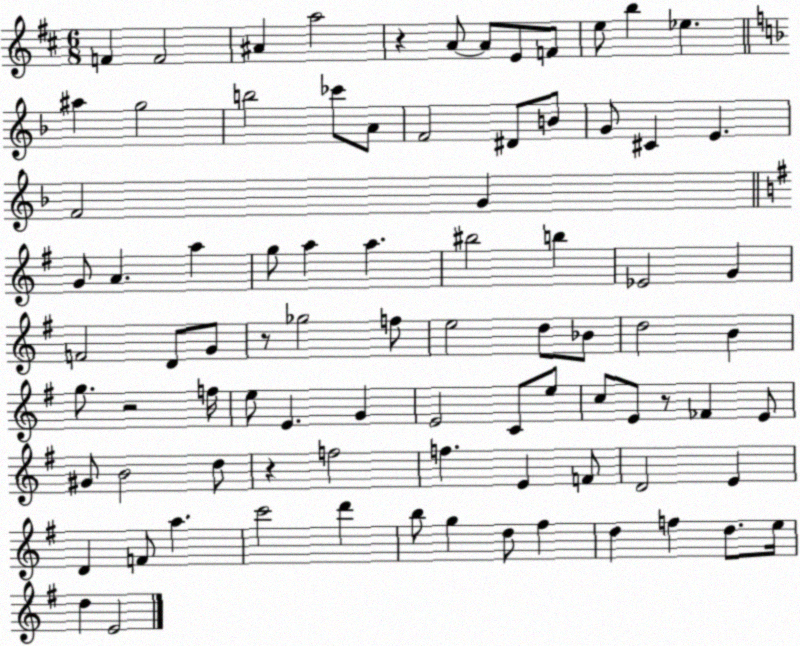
X:1
T:
M:6/8
L:1/8
K:D
=F2 =F4 | ^A2 =a4 | z2 A- A E =F | e b2 _e3 ||
K:Dm
^a2 g4 | =b4 _c' A | F4 ^D =B | G ^C2 E3 |
F4 G2 ||
K:G
G A3 a2 | g a2 a3 | ^b4 =b2 | _E4 G2 |
=F4 D G | z _g4 =f | e4 d _B | d4 B2 |
g3/2 z4 =f/2 | e E3 G2 | E4 C e | c E z _F2 E |
^G B4 d | z2 =f4 | =f3 E2 =F | D4 E2 |
D2 =F a3 | c'4 d'2 | b g2 d f2 | d2 =f2 d3/2 e/2 |
d2 E4 |]